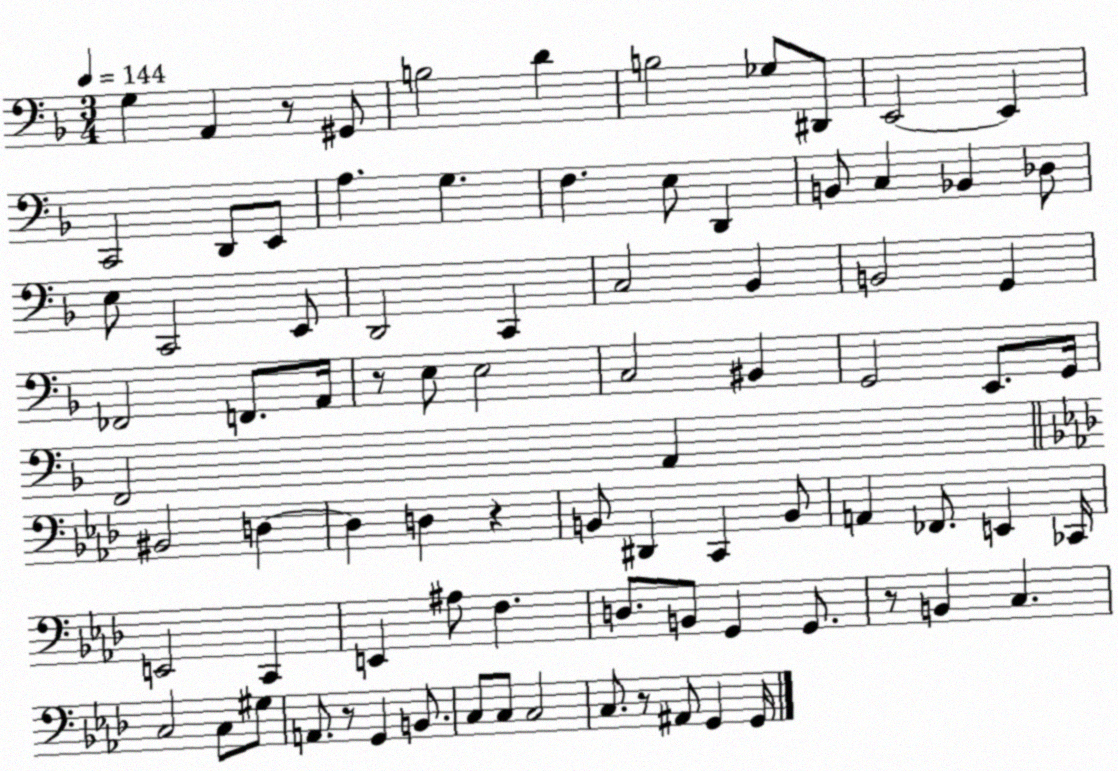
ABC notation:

X:1
T:
M:3/4
L:1/8
Q:1/4=144
K:F clef=bass
G,2 A,,2 z ^G,, | =B,4 D2 | =B,4 _G, ^D,, | E,,4- E,,2 |
C,,4 D,, E,, | A,3 G,3 | F,3 E, D,,2 | =B,, C,2 _B,,2 _D, |
E, C,,4 E,, | D,,4 C,,2 | C,4 B,,2 | =B,,4 G,,2 |
_F,,4 =F,,3/2 A,,/2 | z E, E,4 | C,4 ^B,,2 | G,,4 E,,3/2 G,,/2 |
F,,4 A,,2 ||
K:Ab clef=bass
^B,,4 =D,2- | =D,2 =D,2 z2 | =B,, ^D,,2 C,,2 =B,, | =A,,2 _F,,3/2 =E,,2 _C,,/2 |
=E,,4 C,,2 | =E,,2 ^A, F,3 | =D,3/2 =B,, G,,2 G,,3/2 | z =B,,2 C,3 |
C,4 C, ^G, | =A,,3/2 z G,,2 =B,,3/2 | C, C, C,4 | C,3/2 z ^A,, G,,2 G,,/2 |]